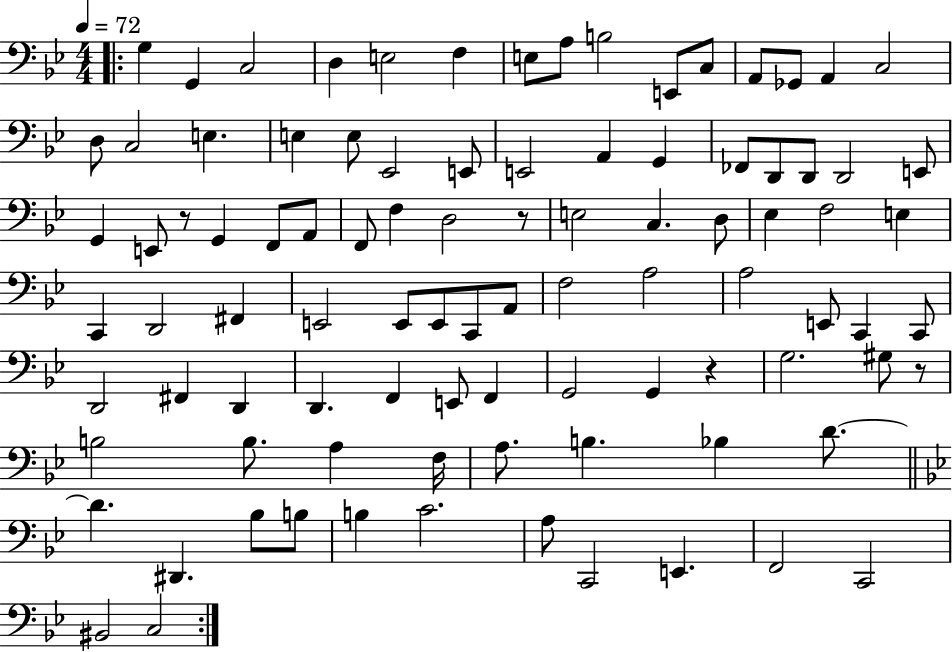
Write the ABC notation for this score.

X:1
T:
M:4/4
L:1/8
Q:1/4=72
K:Bb clef=bass
|: G,2 G,,2 C,4 | D,2 =E,4 F,2 | =E, A, =B,4 =E,, C, | A,, _G,, A,,2 C,4 |
D, C,4 =E,3 | =E,2 =E, _E,,4 =E,, | =E,,4 A,,2 G,,2 | _F,, D,, D,, D,,4 =E,, |
G,,2 =E,, z G,,2 F,, A,, | F,, F,2 D,4 z | =E,4 C,3 D, | E,2 F,4 =E,2 |
C,,2 D,,4 ^F,,2 | =E,,4 =E,, =E,, C,, A,, | F,4 A,4 | A,4 =E,, C,,2 C,, |
D,,4 ^F,,2 D,,2 | D,,3 F,,2 =E,, F,,2 | G,,4 G,,2 z2 | G,6 ^G, z |
=B,4 =B,3/2 A,2 F,/2 | A,3/2 =B,3 _B,2 D3/2- ||
K:Bb clef=bass
D3 ^D,,3 B, =B, | =B,2 C6 | A, C,,4 =E,,3 | F,,4 C,,4 |
^B,,4 C,4 :|